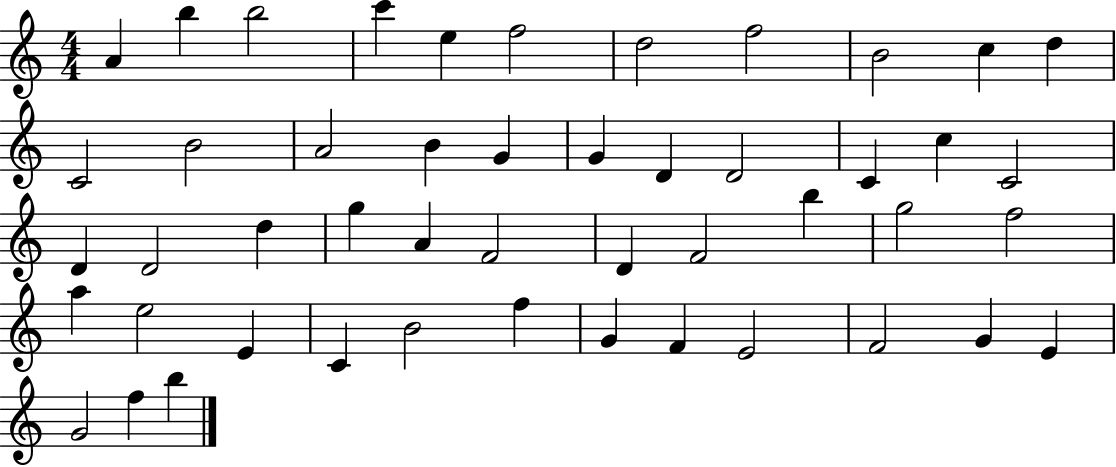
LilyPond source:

{
  \clef treble
  \numericTimeSignature
  \time 4/4
  \key c \major
  a'4 b''4 b''2 | c'''4 e''4 f''2 | d''2 f''2 | b'2 c''4 d''4 | \break c'2 b'2 | a'2 b'4 g'4 | g'4 d'4 d'2 | c'4 c''4 c'2 | \break d'4 d'2 d''4 | g''4 a'4 f'2 | d'4 f'2 b''4 | g''2 f''2 | \break a''4 e''2 e'4 | c'4 b'2 f''4 | g'4 f'4 e'2 | f'2 g'4 e'4 | \break g'2 f''4 b''4 | \bar "|."
}